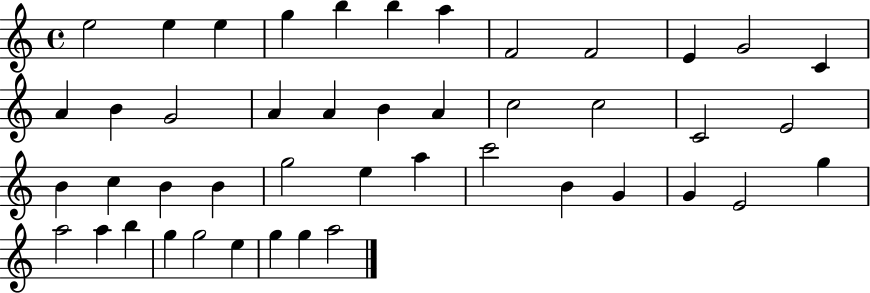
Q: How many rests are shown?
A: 0